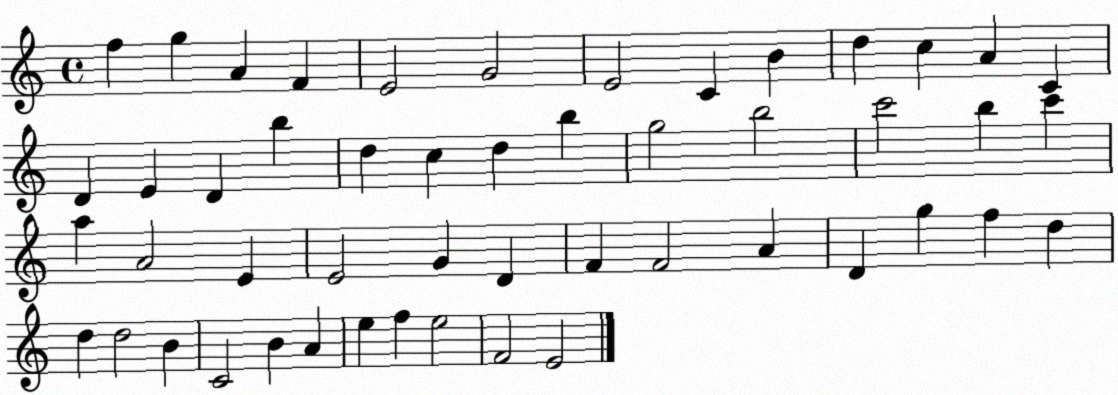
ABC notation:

X:1
T:
M:C
L:1/8
K:C
f2 g2 A2 F2 | E4 G4 | E4 C2 B2 | d2 c2 A2 C2 |
D2 E2 D2 b2 | d2 c2 d2 b2 | g4 b4 | c'4 b2 c'2 |
a2 A4 E2 | E4 G2 D2 | F2 F4 A2 | D2 g2 f2 d2 |
d2 d4 B2 | C4 B2 A2 | e2 f2 e4 | F4 E4 |]